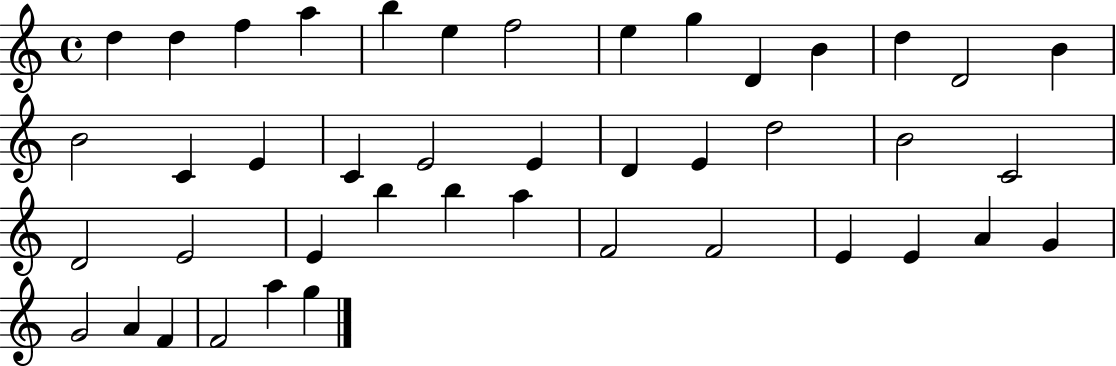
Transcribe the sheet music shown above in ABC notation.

X:1
T:
M:C
L:1/8
K:C
d2 d2 f2 a2 | b2 e2 f4 | e2 g2 D2 B2 | d2 D4 B2 |
B4 C2 E2 | C2 E4 E2 | D2 E2 d4 | B4 C4 |
D4 E4 | E2 b2 b2 a2 | F4 F4 | E2 E2 A2 G2 |
G4 A2 F2 | F4 a2 g2 |]